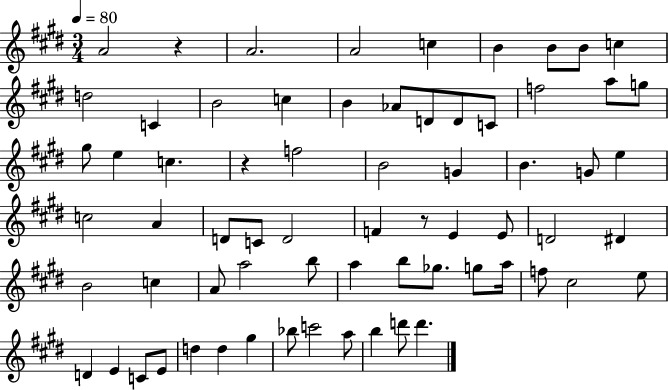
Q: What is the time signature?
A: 3/4